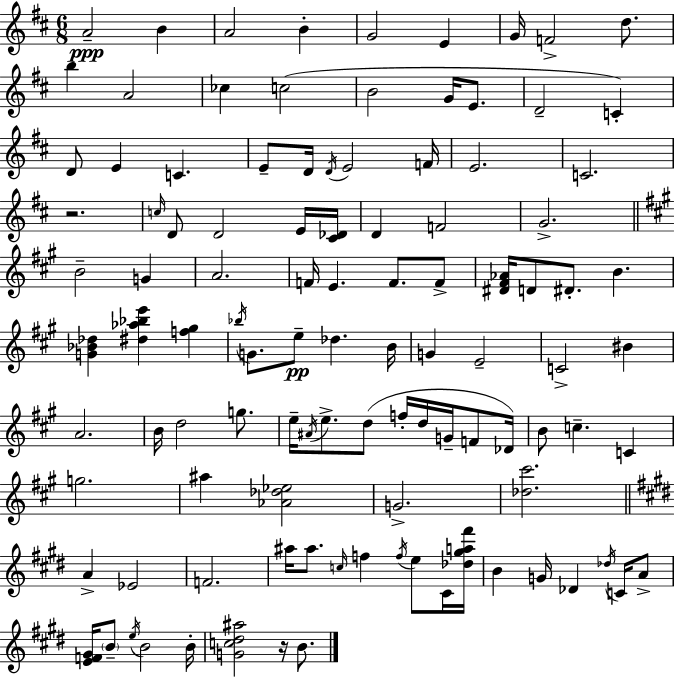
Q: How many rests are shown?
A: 2